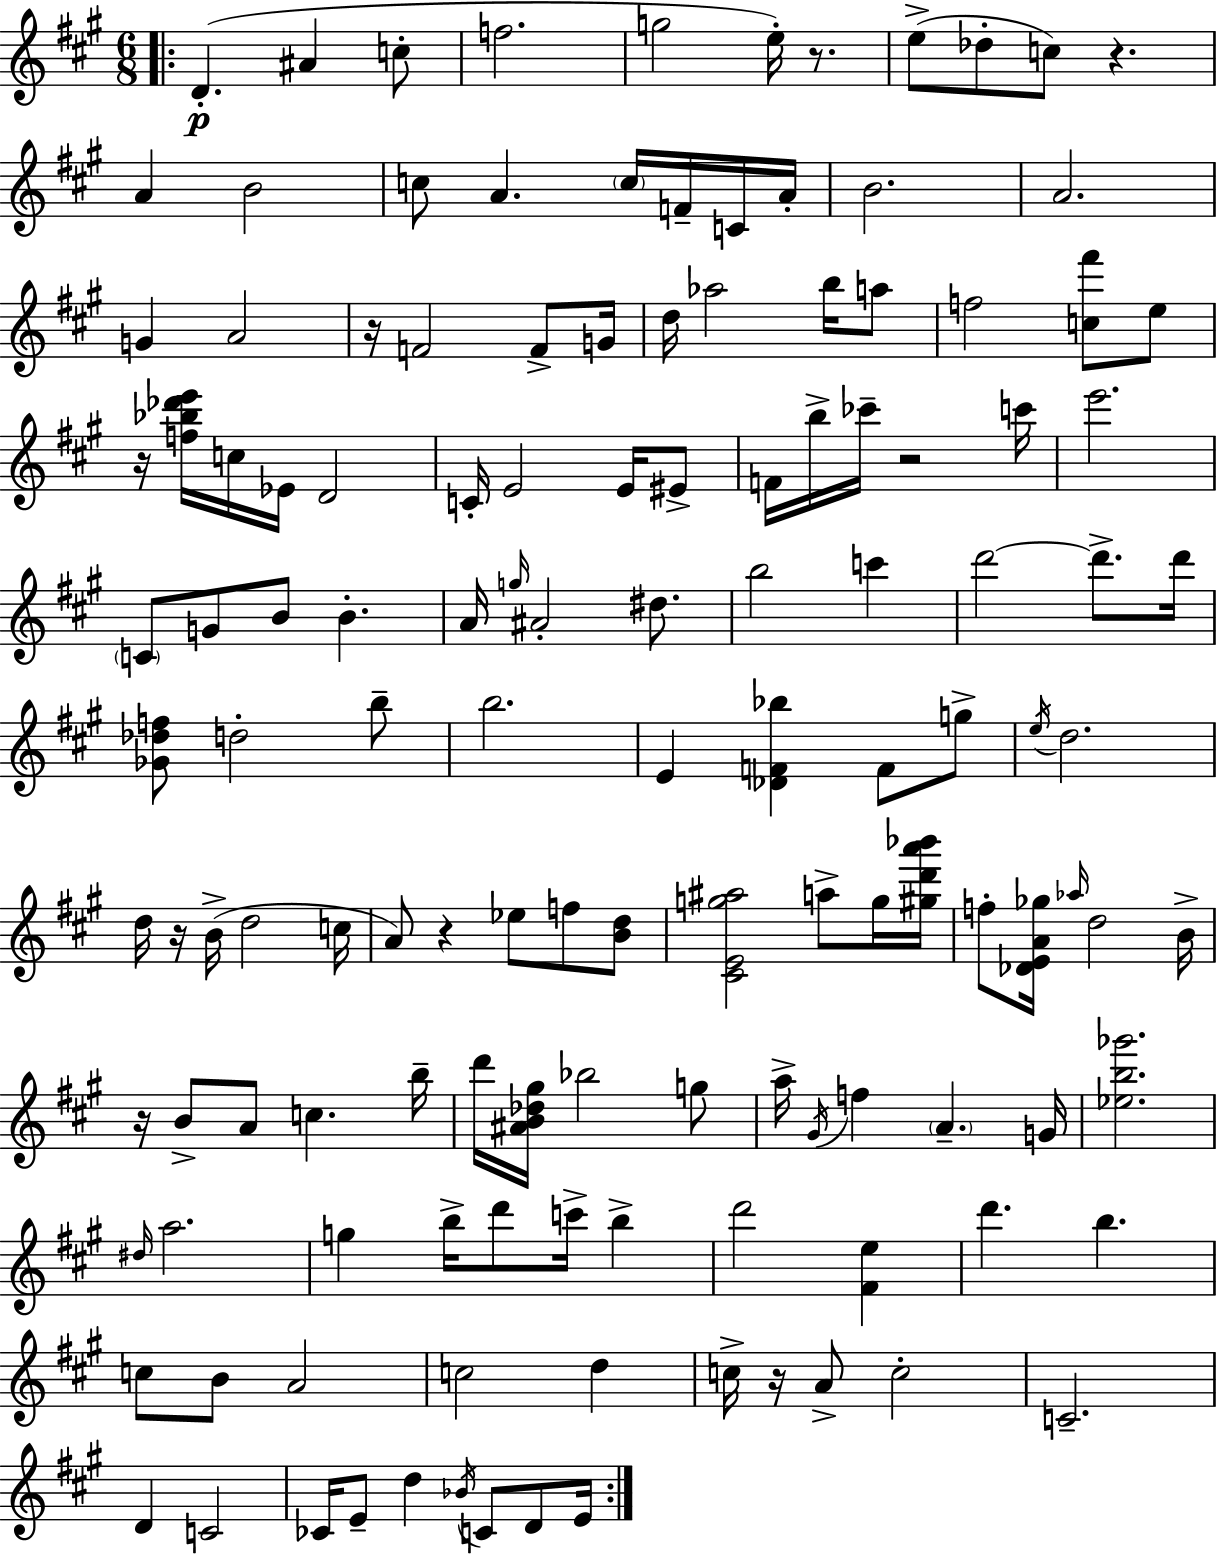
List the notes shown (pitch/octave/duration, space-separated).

D4/q. A#4/q C5/e F5/h. G5/h E5/s R/e. E5/e Db5/e C5/e R/q. A4/q B4/h C5/e A4/q. C5/s F4/s C4/s A4/s B4/h. A4/h. G4/q A4/h R/s F4/h F4/e G4/s D5/s Ab5/h B5/s A5/e F5/h [C5,F#6]/e E5/e R/s [F5,Bb5,Db6,E6]/s C5/s Eb4/s D4/h C4/s E4/h E4/s E#4/e F4/s B5/s Cb6/s R/h C6/s E6/h. C4/e G4/e B4/e B4/q. A4/s {G5/s} A#4/h D#5/e. B5/h C6/q D6/h D6/e. D6/s [Gb4,Db5,F5]/e D5/h B5/e B5/h. E4/q [Db4,F4,Bb5]/q F4/e G5/e {E5/s} D5/h. D5/s R/s B4/s D5/h C5/s A4/e R/q Eb5/e F5/e [B4,D5]/e [C#4,E4,G5,A#5]/h A5/e G5/s [G#5,D6,A6,Bb6]/s F5/e [Db4,E4,A4,Gb5]/s {Ab5/s} D5/h B4/s R/s B4/e A4/e C5/q. B5/s D6/s [A#4,B4,Db5,G#5]/s Bb5/h G5/e A5/s {G#4/s} F5/q A4/q. G4/s [Eb5,B5,Gb6]/h. {D#5/s} A5/h. G5/q B5/s D6/e C6/s B5/q D6/h [F#4,E5]/q D6/q. B5/q. C5/e B4/e A4/h C5/h D5/q C5/s R/s A4/e C5/h C4/h. D4/q C4/h Cb4/s E4/e D5/q {Bb4/s} C4/e D4/e E4/s